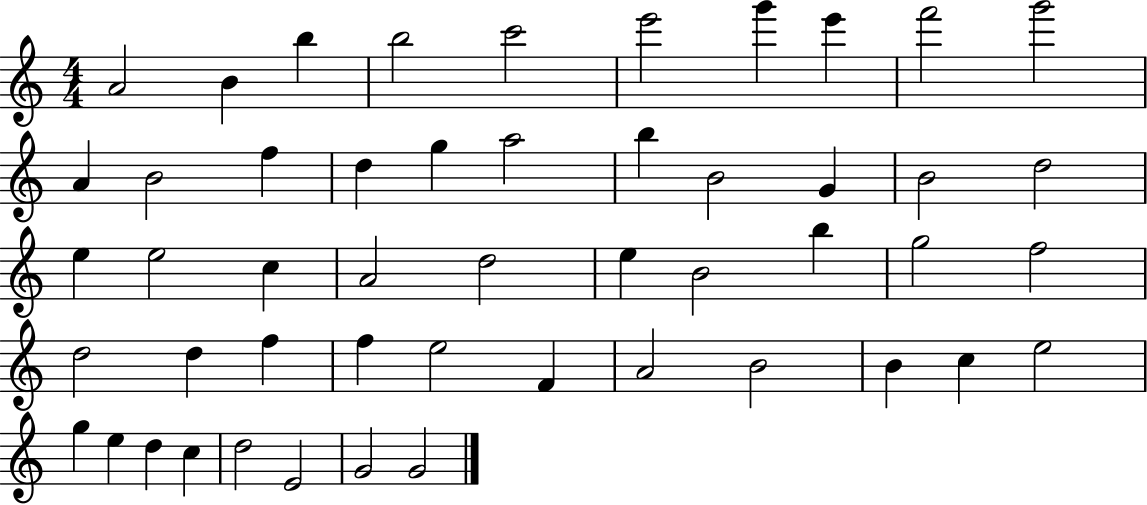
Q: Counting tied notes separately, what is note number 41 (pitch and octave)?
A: C5